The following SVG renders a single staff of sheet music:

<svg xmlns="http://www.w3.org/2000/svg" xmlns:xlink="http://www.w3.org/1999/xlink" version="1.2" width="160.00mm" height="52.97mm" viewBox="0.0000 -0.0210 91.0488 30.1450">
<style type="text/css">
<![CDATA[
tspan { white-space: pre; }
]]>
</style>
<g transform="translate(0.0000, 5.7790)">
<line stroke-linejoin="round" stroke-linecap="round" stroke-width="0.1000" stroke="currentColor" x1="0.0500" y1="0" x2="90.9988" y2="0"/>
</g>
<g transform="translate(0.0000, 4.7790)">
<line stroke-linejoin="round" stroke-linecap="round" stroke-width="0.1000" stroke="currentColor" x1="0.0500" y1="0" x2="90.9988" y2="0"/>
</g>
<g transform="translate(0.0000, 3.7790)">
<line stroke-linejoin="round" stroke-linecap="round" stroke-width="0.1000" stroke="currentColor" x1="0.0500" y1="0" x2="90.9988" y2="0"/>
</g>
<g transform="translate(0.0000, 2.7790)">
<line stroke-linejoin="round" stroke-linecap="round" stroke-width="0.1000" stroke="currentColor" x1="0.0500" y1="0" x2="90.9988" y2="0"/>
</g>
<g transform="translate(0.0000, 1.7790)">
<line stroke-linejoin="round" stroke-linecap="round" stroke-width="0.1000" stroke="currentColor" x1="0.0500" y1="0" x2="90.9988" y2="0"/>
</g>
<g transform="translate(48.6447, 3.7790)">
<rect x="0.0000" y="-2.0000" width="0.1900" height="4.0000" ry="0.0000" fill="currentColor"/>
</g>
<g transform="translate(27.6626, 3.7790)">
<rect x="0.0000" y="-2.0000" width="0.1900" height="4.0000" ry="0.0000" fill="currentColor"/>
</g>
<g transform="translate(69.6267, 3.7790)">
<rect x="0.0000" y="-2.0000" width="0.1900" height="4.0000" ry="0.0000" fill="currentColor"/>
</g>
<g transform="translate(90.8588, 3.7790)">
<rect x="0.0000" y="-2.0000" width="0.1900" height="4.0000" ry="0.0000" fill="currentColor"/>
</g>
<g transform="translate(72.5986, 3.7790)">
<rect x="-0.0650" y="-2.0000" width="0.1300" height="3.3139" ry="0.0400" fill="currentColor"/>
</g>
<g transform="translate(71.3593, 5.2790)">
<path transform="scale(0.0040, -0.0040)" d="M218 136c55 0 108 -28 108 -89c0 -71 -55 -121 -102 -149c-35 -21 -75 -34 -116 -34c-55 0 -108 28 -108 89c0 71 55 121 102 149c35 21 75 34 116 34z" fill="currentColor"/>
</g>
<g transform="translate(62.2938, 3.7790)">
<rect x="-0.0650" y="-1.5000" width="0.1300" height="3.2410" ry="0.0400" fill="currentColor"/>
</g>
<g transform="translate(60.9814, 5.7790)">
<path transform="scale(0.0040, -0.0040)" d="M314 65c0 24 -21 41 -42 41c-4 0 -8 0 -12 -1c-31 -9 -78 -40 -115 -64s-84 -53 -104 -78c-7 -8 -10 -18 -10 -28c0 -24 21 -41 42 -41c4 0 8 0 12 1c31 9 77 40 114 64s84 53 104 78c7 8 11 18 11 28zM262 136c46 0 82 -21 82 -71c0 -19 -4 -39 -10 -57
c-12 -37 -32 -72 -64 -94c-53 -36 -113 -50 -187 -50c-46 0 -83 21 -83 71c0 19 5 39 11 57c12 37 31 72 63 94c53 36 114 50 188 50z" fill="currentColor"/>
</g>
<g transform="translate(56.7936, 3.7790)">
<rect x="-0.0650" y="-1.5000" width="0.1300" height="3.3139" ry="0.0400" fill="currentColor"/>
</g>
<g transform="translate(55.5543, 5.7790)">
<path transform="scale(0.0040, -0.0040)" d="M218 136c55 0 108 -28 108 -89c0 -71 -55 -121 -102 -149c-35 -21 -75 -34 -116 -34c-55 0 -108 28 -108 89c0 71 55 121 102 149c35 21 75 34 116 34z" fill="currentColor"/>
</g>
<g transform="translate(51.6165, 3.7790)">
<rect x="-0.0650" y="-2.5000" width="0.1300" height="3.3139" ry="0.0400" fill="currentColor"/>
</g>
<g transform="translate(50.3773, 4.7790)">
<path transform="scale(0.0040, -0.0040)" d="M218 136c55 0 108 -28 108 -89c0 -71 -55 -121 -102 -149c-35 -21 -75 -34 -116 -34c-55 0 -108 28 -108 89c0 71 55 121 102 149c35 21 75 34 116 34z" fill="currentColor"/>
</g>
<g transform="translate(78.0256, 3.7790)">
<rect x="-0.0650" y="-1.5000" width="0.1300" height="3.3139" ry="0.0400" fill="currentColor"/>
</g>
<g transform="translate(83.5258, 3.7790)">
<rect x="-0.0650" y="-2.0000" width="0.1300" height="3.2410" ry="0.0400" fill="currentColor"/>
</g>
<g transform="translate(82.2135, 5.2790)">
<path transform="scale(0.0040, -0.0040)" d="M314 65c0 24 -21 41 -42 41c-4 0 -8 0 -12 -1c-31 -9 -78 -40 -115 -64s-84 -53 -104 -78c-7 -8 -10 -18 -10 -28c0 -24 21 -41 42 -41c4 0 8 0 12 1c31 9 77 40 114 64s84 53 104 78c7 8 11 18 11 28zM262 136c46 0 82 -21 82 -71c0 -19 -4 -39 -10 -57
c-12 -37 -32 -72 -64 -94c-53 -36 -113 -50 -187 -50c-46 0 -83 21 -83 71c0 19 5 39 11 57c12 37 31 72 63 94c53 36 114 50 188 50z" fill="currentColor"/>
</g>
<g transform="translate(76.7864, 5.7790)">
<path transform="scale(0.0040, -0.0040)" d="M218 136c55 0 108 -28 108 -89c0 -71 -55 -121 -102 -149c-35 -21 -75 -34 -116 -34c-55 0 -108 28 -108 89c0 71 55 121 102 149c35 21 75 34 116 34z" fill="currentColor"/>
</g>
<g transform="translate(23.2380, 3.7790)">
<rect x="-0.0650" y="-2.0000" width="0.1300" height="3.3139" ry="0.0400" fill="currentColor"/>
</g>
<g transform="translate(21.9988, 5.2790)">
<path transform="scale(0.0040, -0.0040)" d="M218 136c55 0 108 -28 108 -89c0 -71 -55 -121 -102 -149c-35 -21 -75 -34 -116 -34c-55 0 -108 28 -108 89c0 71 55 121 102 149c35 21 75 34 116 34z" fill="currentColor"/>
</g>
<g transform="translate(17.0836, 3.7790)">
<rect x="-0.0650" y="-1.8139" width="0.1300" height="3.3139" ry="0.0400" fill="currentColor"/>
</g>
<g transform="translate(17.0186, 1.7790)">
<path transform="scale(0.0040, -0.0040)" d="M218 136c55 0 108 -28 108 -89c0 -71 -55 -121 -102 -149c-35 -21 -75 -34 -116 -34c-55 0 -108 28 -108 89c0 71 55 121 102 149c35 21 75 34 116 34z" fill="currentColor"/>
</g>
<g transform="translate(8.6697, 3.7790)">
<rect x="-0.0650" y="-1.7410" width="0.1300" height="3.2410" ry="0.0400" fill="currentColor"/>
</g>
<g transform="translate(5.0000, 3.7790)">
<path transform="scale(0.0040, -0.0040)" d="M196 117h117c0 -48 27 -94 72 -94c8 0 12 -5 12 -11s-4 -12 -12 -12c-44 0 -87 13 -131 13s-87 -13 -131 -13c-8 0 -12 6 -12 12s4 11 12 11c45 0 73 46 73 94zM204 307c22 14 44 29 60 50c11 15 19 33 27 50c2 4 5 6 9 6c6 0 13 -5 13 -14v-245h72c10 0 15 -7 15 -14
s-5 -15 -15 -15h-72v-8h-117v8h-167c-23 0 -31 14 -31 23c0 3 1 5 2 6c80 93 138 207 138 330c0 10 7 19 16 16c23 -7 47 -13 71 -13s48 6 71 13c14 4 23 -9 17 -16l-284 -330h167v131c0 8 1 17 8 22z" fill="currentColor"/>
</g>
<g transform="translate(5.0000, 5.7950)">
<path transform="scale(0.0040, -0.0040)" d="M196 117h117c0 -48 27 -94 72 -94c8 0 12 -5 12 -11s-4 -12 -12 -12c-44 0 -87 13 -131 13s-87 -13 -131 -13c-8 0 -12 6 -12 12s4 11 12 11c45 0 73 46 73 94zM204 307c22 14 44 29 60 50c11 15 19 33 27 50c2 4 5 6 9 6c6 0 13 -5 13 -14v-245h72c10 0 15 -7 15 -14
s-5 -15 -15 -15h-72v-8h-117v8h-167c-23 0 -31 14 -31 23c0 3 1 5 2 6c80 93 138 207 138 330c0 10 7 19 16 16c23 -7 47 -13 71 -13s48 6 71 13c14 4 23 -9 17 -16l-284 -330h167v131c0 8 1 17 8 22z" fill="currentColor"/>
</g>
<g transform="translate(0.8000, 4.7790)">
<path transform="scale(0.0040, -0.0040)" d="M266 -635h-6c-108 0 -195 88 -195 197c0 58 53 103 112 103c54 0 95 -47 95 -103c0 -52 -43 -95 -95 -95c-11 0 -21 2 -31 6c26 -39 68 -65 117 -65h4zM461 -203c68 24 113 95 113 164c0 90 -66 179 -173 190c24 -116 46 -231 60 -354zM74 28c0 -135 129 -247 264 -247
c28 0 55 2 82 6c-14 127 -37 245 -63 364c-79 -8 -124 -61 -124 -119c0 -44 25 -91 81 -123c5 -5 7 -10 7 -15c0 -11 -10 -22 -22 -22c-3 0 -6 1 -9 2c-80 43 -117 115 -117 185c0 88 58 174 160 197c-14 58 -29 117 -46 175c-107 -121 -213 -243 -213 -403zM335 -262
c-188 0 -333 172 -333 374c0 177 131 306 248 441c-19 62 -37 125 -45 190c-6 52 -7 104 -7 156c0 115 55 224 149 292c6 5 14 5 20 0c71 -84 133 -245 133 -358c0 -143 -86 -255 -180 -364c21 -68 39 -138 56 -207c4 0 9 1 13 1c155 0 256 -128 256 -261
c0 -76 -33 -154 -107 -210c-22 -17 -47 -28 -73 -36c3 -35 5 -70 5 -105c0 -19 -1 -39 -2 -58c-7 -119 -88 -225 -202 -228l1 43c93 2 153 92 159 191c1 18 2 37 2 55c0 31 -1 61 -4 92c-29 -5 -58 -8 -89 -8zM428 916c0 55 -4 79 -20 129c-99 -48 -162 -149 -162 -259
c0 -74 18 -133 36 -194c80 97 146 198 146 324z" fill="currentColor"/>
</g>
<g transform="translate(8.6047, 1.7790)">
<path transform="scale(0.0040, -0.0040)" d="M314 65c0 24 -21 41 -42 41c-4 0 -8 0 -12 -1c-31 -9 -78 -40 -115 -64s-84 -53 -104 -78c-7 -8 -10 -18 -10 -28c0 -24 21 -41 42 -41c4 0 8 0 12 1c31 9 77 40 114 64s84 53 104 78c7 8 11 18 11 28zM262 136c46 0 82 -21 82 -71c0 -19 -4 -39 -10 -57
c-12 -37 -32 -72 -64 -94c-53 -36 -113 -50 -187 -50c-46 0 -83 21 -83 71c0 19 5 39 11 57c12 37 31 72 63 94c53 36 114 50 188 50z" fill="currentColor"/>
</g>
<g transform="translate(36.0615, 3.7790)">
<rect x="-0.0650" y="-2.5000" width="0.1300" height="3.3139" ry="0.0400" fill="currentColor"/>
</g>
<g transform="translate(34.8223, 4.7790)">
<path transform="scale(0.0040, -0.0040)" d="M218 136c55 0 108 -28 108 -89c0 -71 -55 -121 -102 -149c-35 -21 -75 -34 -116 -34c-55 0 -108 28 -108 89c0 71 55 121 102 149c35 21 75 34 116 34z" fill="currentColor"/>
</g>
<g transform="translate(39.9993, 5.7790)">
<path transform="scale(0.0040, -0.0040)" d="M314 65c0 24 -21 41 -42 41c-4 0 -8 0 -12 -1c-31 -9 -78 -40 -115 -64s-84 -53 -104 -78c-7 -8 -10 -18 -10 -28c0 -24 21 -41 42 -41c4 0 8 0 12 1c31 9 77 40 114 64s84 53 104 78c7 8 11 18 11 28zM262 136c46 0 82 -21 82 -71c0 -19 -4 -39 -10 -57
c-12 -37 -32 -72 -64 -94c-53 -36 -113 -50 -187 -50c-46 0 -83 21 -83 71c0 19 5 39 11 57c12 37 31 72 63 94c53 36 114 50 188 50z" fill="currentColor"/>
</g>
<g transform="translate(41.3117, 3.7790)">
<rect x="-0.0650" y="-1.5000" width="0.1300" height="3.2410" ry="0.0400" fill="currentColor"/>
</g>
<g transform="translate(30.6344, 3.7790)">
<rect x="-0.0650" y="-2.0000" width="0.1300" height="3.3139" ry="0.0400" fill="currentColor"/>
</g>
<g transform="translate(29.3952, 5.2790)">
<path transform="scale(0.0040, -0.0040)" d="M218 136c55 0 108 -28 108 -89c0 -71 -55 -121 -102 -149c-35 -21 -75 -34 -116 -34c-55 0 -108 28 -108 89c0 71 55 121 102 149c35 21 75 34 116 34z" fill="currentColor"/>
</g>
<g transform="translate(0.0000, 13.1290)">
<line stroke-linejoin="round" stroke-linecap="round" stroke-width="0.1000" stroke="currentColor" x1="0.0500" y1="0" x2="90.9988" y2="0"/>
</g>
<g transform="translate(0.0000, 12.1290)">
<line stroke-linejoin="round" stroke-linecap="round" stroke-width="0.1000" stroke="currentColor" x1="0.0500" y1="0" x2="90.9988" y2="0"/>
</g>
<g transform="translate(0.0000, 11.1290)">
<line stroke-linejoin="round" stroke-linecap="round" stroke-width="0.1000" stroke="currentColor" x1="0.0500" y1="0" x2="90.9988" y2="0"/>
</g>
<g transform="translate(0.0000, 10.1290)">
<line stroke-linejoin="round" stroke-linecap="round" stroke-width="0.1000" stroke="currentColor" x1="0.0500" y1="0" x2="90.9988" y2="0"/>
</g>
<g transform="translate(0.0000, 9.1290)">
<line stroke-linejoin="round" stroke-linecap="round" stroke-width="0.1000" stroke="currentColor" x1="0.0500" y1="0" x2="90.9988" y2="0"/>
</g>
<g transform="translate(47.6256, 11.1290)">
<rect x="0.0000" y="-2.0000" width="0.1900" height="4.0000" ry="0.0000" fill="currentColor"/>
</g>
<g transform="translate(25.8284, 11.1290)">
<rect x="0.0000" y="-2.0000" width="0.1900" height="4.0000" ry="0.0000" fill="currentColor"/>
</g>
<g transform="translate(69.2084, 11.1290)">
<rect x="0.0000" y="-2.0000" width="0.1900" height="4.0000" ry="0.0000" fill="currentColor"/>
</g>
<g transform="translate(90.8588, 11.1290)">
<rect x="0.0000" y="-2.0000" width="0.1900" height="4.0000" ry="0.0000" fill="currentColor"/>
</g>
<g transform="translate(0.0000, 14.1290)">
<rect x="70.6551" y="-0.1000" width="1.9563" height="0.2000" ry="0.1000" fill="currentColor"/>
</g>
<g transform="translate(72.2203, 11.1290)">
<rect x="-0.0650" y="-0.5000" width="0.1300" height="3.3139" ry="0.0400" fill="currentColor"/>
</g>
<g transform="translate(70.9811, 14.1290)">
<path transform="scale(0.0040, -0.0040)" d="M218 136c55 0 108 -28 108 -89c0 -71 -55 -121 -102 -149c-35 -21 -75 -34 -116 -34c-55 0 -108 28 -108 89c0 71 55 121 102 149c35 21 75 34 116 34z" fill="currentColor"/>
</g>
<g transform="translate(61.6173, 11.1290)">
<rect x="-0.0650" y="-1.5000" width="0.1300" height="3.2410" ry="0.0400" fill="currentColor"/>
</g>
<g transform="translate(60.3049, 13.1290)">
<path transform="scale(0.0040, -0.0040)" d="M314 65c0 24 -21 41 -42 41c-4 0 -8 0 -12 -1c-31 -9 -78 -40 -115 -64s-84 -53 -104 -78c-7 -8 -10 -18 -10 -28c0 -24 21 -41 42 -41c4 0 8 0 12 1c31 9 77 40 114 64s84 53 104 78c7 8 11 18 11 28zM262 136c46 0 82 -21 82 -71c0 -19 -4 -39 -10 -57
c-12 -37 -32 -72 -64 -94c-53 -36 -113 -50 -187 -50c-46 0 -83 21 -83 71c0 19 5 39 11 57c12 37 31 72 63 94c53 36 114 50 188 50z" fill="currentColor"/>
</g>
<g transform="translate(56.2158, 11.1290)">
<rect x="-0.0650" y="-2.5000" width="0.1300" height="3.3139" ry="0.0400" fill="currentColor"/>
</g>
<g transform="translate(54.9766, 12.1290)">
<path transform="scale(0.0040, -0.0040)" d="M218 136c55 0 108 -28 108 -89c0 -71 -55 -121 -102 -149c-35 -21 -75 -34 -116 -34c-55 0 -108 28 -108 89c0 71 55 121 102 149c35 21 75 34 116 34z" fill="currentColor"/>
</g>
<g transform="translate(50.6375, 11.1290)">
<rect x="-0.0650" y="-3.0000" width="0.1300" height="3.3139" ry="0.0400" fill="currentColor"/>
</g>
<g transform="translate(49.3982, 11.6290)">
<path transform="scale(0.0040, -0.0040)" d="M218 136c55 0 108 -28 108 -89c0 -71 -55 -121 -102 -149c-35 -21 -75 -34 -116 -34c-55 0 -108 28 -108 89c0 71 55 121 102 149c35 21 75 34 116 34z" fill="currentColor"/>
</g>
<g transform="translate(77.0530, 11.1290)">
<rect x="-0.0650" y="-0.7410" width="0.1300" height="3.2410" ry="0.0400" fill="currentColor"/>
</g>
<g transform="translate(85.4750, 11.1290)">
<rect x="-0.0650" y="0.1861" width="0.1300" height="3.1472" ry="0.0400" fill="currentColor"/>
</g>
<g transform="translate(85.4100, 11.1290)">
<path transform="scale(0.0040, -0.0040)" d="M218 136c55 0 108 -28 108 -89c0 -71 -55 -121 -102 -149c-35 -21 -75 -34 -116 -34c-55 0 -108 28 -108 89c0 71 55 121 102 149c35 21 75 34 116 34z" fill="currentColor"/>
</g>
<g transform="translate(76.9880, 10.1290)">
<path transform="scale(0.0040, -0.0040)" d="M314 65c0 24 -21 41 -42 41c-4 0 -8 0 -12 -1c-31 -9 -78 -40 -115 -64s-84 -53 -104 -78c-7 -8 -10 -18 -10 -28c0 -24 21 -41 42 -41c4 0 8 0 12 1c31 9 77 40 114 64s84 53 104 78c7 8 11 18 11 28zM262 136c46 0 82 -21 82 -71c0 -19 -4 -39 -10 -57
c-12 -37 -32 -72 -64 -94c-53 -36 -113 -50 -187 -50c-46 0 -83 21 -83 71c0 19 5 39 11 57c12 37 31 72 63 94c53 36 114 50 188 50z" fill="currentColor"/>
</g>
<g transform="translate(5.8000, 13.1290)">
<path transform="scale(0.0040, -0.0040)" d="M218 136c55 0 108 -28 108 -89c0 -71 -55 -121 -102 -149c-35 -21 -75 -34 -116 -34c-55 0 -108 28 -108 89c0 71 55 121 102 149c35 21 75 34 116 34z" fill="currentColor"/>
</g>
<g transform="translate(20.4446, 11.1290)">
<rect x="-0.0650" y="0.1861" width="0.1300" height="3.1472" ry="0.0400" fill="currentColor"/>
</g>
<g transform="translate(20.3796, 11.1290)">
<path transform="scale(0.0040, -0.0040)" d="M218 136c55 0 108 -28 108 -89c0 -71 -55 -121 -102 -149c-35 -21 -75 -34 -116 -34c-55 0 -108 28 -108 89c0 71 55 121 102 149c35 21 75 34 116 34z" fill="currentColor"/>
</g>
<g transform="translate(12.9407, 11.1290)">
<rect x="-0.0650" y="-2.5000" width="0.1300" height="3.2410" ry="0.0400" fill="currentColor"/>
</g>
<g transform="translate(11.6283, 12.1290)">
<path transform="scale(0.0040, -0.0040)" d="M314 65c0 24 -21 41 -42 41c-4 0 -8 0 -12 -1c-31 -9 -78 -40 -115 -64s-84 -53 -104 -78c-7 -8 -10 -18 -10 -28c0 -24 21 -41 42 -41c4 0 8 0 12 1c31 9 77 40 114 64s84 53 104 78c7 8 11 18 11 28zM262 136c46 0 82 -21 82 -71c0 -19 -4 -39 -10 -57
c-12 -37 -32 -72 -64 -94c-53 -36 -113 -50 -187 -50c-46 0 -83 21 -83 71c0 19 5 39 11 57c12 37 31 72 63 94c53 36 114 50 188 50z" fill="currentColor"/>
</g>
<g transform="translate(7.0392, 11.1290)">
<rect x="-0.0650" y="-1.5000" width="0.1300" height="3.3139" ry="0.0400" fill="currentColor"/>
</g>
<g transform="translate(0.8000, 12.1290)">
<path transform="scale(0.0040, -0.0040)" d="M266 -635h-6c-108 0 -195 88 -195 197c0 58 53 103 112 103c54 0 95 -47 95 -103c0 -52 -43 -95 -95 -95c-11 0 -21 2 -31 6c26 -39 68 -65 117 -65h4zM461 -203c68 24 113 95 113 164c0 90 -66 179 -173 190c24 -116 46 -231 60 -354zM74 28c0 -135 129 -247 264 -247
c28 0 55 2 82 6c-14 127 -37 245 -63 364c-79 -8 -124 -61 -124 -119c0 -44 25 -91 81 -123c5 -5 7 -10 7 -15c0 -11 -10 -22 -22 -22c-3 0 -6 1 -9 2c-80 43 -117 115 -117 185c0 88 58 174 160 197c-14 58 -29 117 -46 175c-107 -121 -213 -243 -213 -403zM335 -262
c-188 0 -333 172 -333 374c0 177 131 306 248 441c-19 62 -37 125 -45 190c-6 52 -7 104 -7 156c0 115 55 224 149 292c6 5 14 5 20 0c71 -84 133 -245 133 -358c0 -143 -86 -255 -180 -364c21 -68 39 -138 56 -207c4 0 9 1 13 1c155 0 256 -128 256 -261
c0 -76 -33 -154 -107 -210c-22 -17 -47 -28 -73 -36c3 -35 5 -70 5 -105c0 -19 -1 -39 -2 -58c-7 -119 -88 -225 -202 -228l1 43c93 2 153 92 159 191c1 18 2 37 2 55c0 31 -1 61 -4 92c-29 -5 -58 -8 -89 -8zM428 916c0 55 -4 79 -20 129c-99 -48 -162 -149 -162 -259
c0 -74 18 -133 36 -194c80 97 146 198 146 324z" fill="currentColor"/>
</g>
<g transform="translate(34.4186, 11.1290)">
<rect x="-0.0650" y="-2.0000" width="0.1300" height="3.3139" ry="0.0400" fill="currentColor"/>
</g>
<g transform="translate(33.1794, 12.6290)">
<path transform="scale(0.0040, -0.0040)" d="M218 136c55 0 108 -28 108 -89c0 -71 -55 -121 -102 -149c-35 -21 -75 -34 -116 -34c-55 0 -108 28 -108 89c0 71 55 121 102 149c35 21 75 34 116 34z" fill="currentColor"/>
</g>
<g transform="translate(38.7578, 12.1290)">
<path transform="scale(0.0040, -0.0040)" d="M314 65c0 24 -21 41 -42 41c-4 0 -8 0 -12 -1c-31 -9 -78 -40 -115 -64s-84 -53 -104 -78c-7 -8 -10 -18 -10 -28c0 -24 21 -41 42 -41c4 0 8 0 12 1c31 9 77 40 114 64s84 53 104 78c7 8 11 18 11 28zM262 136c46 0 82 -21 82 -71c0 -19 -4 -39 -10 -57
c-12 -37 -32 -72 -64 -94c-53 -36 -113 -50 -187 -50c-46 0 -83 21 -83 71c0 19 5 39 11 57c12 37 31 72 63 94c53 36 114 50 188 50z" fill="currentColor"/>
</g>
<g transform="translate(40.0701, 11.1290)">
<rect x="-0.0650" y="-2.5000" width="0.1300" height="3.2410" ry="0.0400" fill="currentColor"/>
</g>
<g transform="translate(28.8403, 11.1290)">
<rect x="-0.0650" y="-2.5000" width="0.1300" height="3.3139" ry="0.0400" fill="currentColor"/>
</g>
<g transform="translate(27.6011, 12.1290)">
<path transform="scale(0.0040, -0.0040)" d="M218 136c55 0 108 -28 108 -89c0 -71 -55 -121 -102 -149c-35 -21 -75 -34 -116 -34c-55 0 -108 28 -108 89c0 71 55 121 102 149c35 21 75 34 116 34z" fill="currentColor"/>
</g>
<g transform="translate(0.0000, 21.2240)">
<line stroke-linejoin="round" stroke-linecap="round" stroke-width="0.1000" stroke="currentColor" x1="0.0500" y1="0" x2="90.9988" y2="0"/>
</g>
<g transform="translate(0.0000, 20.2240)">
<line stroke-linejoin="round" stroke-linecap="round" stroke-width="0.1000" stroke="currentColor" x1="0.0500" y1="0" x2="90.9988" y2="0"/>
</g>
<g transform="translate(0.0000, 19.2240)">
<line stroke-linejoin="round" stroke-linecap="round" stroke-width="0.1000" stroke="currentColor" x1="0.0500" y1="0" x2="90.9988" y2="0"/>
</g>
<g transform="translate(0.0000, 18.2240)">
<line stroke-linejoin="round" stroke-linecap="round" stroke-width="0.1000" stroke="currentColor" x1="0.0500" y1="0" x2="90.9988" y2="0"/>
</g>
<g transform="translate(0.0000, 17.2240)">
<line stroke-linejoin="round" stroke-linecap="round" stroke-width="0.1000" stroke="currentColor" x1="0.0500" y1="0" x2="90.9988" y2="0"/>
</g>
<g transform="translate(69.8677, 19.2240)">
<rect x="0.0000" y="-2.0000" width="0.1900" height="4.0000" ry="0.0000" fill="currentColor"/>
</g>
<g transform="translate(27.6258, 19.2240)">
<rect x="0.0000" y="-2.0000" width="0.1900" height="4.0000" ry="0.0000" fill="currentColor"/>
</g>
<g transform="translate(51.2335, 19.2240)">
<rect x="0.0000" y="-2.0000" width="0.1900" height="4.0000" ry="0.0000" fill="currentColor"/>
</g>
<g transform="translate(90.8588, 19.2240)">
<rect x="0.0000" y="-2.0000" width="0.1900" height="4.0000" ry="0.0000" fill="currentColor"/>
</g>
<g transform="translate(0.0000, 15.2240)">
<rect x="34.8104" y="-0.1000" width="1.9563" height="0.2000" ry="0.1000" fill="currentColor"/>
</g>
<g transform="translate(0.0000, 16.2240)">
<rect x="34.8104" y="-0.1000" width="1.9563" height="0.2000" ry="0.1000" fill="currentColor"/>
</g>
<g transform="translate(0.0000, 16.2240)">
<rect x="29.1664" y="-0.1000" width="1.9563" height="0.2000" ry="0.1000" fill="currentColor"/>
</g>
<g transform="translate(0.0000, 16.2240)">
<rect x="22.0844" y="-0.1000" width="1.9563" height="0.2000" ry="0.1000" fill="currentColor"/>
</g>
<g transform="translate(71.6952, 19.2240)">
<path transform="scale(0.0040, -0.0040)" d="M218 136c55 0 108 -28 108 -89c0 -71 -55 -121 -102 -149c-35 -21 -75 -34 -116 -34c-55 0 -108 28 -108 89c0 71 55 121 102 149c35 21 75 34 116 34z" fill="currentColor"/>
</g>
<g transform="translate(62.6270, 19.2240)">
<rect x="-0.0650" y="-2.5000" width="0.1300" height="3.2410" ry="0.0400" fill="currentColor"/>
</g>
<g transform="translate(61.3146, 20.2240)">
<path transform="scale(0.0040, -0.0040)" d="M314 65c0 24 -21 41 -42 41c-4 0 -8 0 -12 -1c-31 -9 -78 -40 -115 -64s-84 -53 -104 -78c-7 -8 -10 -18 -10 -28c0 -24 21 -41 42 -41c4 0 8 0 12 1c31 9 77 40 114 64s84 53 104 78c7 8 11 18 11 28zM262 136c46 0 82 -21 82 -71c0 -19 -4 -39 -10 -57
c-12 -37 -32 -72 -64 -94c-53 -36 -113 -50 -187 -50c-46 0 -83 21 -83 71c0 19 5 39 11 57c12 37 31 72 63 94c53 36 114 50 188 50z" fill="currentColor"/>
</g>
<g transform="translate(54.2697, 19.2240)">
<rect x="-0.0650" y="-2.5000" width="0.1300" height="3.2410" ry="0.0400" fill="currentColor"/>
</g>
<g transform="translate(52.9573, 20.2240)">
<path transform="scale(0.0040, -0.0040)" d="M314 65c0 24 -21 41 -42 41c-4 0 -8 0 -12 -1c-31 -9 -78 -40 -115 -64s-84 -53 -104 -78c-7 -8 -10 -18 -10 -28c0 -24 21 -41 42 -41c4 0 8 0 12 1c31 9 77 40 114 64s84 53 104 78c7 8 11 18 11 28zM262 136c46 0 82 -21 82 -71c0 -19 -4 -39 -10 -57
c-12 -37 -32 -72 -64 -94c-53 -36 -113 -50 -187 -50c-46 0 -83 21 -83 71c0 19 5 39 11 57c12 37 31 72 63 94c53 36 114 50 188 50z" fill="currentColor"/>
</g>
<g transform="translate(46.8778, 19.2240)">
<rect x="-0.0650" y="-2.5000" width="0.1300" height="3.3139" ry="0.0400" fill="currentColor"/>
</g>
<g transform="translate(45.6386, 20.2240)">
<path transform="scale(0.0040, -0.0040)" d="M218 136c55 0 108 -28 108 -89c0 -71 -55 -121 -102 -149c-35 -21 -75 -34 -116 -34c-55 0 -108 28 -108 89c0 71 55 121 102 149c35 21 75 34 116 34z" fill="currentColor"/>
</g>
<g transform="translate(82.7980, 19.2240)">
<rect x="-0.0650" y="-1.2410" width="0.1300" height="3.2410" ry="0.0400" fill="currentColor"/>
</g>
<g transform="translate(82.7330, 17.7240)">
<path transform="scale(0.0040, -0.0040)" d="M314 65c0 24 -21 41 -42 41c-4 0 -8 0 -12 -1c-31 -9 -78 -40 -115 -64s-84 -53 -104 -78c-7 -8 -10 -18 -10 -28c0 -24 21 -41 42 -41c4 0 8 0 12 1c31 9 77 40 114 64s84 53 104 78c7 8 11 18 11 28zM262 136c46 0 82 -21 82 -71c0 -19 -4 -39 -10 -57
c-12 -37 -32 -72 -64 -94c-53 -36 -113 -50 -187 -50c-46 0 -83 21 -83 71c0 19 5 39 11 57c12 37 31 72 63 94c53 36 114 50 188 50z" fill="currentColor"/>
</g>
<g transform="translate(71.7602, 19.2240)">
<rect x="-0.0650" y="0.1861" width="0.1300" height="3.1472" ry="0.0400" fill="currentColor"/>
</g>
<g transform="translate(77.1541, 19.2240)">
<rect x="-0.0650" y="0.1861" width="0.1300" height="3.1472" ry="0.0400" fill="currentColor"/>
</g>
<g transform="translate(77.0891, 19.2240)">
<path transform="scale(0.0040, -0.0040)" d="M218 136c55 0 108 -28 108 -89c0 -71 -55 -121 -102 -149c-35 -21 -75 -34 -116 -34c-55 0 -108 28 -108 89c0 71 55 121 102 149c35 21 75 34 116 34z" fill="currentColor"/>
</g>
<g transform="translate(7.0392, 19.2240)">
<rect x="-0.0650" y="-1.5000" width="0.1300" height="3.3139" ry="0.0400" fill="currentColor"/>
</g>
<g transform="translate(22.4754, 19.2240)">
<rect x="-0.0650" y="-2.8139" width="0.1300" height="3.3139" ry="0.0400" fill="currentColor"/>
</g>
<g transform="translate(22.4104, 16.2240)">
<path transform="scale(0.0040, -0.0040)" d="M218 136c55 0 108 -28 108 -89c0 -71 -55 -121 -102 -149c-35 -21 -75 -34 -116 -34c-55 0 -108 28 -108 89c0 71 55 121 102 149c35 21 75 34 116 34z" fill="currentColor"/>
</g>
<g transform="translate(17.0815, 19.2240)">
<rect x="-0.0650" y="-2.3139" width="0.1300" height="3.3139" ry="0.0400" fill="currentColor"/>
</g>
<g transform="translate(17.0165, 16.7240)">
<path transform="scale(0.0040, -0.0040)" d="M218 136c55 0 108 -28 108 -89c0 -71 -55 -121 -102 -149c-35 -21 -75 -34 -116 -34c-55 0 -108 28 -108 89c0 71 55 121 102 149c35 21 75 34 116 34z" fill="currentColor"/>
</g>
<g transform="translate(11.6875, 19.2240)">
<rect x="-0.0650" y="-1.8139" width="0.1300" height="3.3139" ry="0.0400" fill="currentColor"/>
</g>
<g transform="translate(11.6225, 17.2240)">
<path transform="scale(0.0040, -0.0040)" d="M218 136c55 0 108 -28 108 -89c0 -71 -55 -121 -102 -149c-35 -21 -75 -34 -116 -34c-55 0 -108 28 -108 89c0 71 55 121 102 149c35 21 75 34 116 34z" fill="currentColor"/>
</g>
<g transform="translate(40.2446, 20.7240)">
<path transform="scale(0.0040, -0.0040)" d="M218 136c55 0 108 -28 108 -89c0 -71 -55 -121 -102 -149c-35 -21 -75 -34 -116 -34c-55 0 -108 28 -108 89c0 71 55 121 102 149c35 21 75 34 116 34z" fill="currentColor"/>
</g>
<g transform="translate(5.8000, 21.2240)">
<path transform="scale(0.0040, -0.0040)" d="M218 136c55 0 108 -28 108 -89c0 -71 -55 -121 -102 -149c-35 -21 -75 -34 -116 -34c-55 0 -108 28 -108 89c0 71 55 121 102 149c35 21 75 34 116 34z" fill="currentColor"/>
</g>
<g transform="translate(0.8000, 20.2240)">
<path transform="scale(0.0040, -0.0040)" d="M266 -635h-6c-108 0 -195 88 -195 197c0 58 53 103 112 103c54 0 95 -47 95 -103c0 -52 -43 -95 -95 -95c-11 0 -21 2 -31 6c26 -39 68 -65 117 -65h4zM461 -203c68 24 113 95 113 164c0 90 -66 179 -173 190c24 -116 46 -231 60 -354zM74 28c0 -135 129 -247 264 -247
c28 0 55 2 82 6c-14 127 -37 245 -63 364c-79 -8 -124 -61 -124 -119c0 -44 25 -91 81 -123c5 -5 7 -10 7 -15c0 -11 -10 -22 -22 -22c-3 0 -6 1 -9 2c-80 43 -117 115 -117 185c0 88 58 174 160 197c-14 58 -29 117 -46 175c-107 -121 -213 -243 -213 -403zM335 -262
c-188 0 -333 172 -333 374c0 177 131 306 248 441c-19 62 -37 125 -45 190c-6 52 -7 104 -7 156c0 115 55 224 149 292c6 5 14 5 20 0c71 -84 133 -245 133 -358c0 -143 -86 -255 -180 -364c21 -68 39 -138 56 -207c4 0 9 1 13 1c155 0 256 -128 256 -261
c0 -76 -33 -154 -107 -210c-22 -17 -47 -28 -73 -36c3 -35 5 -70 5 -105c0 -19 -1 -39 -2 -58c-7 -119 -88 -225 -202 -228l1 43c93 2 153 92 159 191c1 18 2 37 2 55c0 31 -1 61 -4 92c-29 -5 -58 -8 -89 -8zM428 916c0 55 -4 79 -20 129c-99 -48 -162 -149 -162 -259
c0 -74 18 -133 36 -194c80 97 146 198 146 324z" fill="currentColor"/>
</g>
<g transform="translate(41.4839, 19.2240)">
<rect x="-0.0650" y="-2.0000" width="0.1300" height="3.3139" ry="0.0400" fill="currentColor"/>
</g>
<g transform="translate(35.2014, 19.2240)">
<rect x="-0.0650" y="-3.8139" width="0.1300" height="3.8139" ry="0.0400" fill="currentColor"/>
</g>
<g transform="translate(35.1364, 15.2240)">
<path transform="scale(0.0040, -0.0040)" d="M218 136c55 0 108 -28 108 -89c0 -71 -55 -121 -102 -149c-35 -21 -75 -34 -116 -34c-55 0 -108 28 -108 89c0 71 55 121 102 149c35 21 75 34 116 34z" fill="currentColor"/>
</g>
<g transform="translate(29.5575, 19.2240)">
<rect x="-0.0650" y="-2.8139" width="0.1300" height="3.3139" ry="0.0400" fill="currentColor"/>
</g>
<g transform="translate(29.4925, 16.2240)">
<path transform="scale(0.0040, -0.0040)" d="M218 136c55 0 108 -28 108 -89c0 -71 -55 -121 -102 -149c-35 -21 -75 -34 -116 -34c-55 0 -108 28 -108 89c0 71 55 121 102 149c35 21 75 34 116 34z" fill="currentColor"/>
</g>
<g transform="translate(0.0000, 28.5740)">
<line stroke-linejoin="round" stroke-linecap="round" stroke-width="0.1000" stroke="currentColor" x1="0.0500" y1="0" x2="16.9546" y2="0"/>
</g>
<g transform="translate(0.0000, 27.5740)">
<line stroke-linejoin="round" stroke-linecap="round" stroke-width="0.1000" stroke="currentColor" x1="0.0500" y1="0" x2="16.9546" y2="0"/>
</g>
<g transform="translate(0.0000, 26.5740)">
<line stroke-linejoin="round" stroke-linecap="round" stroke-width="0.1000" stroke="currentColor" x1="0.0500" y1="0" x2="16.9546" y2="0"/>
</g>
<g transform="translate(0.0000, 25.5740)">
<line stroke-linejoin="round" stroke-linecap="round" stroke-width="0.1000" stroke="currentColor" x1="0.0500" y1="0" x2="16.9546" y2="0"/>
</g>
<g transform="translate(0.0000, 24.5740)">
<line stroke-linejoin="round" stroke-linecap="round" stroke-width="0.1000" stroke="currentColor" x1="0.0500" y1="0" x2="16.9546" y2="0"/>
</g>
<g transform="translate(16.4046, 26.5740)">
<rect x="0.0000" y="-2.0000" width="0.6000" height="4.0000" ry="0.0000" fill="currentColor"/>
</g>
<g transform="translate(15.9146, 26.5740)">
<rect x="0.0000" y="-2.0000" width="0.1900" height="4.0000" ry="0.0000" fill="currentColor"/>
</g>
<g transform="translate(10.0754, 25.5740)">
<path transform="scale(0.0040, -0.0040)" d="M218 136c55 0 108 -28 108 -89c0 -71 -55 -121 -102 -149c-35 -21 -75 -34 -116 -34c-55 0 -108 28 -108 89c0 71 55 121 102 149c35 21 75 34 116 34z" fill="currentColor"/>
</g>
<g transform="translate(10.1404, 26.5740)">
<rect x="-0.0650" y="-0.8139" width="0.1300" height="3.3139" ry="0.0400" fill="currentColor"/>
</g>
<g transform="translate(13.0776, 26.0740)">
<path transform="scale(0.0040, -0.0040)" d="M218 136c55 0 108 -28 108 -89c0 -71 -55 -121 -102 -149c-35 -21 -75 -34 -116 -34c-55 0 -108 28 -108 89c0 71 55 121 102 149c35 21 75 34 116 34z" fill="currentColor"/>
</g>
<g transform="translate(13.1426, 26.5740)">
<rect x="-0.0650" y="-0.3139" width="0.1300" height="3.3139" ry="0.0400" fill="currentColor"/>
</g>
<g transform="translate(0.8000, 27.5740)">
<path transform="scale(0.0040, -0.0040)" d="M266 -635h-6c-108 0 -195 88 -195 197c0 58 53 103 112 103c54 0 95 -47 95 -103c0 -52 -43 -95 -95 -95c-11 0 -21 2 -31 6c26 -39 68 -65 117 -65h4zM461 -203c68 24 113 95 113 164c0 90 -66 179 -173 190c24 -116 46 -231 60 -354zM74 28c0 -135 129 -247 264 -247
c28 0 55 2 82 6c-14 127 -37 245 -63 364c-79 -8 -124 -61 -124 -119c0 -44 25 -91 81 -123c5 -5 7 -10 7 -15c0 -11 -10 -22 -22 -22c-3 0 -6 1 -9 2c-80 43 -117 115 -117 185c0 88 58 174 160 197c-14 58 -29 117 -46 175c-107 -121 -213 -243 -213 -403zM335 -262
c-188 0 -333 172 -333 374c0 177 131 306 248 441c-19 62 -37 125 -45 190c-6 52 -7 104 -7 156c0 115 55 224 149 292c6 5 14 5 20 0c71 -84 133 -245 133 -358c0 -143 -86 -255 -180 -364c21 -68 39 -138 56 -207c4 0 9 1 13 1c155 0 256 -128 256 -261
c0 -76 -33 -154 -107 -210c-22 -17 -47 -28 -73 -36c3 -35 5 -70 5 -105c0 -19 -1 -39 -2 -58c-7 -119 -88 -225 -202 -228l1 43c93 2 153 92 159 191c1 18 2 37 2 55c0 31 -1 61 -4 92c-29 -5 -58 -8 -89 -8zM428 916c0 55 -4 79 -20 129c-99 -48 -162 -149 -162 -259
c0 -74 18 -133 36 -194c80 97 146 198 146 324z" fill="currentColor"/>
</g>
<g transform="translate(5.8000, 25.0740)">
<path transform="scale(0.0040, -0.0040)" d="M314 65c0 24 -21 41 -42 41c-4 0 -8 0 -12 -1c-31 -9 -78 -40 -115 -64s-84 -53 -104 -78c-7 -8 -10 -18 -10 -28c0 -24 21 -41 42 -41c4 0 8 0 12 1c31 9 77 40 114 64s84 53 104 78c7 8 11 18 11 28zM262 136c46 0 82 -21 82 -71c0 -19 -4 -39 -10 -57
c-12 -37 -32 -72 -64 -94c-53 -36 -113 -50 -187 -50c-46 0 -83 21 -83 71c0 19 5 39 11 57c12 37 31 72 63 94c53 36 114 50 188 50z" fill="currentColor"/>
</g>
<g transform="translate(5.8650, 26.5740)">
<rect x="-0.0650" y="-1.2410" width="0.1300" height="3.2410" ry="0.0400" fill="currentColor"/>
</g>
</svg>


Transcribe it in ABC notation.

X:1
T:
M:4/4
L:1/8
K:C
f4 f2 F2 | F2 G2 E4 | G2 E2 E4 | F2 E2 F4 |
E2 G4 B2 | G2 F2 G4 | A2 G2 E4 | C2 d4 B2 |
E2 f2 g2 a2 | a2 c'2 F2 G2 | G4 G4 | B2 B2 e4 |
e4 d2 c2 |]